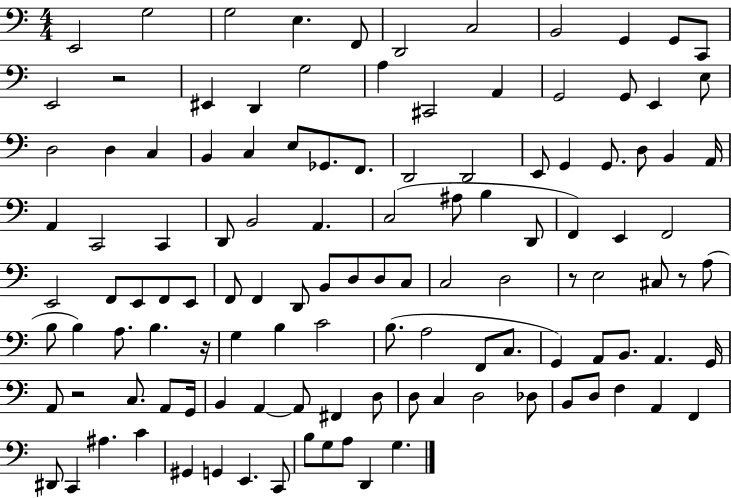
E2/h G3/h G3/h E3/q. F2/e D2/h C3/h B2/h G2/q G2/e C2/e E2/h R/h E#2/q D2/q G3/h A3/q C#2/h A2/q G2/h G2/e E2/q E3/e D3/h D3/q C3/q B2/q C3/q E3/e Gb2/e. F2/e. D2/h D2/h E2/e G2/q G2/e. D3/e B2/q A2/s A2/q C2/h C2/q D2/e B2/h A2/q. C3/h A#3/e B3/q D2/e F2/q E2/q F2/h E2/h F2/e E2/e F2/e E2/e F2/e F2/q D2/e B2/e D3/e D3/e C3/e C3/h D3/h R/e E3/h C#3/e R/e A3/e B3/e B3/q A3/e. B3/q. R/s G3/q B3/q C4/h B3/e. A3/h F2/e C3/e. G2/q A2/e B2/e. A2/q. G2/s A2/e R/h C3/e. A2/e G2/s B2/q A2/q A2/e F#2/q D3/e D3/e C3/q D3/h Db3/e B2/e D3/e F3/q A2/q F2/q D#2/e C2/q A#3/q. C4/q G#2/q G2/q E2/q. C2/e B3/e G3/e A3/e D2/q G3/q.